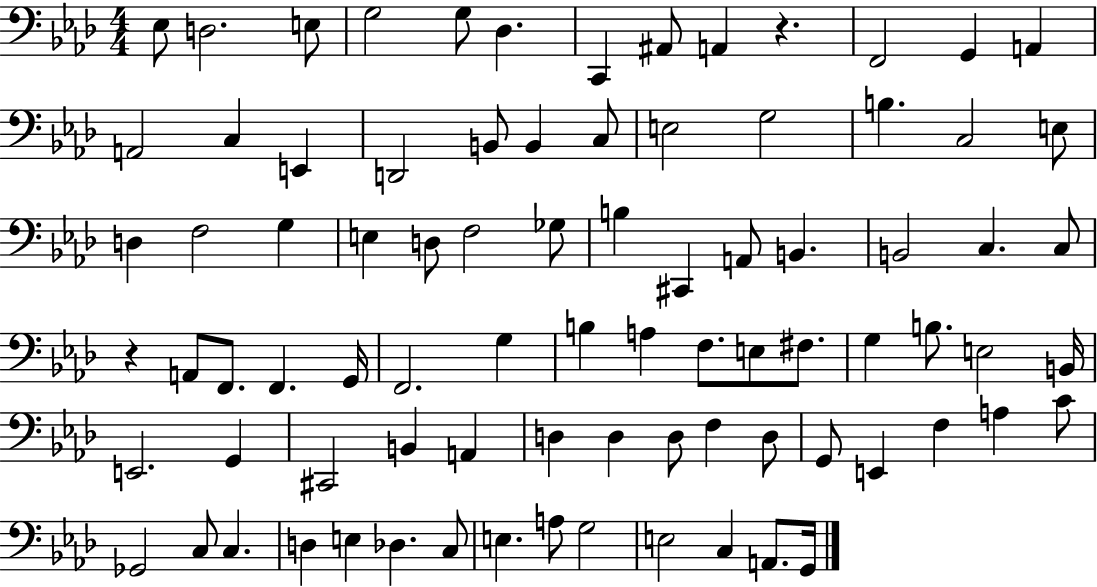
X:1
T:
M:4/4
L:1/8
K:Ab clef=bass
E, =D,6 =E, | G,4 G, D,3 | C,,2 ^A,, =A,,2 z3 | F,,4 G,,2 =A,,2 |
=A,,4 C,2 =E,,2 | =D,,4 =B,, =B,,2 C, | =E,4 G,4 | =B,3 C,4 =E, |
=D,2 F,4 G,2 | =E,2 =D, F,4 _G, | =B,2 ^C,,2 =A,, =B,,3 | =B,,4 C,3 C, |
z2 =A,, F,,3/2 F,,3 G,,/2 | F,,6 G,2 | =B,2 =A,2 F,3/2 =E, ^F,3/2 | G,2 =B,3/2 =E,4 =B,,/2 |
=E,,6 G,,2 | ^C,,4 =B,,2 =A,,2 | =D,2 =D,2 =D, F,2 =D, | G,, =E,,2 F,2 =A,2 C |
_G,,4 C, C,3 | =D,2 =E,2 _D,3 C, | =E,3 =A, G,4 | =E,4 C,2 =A,,3/2 G,,/2 |]